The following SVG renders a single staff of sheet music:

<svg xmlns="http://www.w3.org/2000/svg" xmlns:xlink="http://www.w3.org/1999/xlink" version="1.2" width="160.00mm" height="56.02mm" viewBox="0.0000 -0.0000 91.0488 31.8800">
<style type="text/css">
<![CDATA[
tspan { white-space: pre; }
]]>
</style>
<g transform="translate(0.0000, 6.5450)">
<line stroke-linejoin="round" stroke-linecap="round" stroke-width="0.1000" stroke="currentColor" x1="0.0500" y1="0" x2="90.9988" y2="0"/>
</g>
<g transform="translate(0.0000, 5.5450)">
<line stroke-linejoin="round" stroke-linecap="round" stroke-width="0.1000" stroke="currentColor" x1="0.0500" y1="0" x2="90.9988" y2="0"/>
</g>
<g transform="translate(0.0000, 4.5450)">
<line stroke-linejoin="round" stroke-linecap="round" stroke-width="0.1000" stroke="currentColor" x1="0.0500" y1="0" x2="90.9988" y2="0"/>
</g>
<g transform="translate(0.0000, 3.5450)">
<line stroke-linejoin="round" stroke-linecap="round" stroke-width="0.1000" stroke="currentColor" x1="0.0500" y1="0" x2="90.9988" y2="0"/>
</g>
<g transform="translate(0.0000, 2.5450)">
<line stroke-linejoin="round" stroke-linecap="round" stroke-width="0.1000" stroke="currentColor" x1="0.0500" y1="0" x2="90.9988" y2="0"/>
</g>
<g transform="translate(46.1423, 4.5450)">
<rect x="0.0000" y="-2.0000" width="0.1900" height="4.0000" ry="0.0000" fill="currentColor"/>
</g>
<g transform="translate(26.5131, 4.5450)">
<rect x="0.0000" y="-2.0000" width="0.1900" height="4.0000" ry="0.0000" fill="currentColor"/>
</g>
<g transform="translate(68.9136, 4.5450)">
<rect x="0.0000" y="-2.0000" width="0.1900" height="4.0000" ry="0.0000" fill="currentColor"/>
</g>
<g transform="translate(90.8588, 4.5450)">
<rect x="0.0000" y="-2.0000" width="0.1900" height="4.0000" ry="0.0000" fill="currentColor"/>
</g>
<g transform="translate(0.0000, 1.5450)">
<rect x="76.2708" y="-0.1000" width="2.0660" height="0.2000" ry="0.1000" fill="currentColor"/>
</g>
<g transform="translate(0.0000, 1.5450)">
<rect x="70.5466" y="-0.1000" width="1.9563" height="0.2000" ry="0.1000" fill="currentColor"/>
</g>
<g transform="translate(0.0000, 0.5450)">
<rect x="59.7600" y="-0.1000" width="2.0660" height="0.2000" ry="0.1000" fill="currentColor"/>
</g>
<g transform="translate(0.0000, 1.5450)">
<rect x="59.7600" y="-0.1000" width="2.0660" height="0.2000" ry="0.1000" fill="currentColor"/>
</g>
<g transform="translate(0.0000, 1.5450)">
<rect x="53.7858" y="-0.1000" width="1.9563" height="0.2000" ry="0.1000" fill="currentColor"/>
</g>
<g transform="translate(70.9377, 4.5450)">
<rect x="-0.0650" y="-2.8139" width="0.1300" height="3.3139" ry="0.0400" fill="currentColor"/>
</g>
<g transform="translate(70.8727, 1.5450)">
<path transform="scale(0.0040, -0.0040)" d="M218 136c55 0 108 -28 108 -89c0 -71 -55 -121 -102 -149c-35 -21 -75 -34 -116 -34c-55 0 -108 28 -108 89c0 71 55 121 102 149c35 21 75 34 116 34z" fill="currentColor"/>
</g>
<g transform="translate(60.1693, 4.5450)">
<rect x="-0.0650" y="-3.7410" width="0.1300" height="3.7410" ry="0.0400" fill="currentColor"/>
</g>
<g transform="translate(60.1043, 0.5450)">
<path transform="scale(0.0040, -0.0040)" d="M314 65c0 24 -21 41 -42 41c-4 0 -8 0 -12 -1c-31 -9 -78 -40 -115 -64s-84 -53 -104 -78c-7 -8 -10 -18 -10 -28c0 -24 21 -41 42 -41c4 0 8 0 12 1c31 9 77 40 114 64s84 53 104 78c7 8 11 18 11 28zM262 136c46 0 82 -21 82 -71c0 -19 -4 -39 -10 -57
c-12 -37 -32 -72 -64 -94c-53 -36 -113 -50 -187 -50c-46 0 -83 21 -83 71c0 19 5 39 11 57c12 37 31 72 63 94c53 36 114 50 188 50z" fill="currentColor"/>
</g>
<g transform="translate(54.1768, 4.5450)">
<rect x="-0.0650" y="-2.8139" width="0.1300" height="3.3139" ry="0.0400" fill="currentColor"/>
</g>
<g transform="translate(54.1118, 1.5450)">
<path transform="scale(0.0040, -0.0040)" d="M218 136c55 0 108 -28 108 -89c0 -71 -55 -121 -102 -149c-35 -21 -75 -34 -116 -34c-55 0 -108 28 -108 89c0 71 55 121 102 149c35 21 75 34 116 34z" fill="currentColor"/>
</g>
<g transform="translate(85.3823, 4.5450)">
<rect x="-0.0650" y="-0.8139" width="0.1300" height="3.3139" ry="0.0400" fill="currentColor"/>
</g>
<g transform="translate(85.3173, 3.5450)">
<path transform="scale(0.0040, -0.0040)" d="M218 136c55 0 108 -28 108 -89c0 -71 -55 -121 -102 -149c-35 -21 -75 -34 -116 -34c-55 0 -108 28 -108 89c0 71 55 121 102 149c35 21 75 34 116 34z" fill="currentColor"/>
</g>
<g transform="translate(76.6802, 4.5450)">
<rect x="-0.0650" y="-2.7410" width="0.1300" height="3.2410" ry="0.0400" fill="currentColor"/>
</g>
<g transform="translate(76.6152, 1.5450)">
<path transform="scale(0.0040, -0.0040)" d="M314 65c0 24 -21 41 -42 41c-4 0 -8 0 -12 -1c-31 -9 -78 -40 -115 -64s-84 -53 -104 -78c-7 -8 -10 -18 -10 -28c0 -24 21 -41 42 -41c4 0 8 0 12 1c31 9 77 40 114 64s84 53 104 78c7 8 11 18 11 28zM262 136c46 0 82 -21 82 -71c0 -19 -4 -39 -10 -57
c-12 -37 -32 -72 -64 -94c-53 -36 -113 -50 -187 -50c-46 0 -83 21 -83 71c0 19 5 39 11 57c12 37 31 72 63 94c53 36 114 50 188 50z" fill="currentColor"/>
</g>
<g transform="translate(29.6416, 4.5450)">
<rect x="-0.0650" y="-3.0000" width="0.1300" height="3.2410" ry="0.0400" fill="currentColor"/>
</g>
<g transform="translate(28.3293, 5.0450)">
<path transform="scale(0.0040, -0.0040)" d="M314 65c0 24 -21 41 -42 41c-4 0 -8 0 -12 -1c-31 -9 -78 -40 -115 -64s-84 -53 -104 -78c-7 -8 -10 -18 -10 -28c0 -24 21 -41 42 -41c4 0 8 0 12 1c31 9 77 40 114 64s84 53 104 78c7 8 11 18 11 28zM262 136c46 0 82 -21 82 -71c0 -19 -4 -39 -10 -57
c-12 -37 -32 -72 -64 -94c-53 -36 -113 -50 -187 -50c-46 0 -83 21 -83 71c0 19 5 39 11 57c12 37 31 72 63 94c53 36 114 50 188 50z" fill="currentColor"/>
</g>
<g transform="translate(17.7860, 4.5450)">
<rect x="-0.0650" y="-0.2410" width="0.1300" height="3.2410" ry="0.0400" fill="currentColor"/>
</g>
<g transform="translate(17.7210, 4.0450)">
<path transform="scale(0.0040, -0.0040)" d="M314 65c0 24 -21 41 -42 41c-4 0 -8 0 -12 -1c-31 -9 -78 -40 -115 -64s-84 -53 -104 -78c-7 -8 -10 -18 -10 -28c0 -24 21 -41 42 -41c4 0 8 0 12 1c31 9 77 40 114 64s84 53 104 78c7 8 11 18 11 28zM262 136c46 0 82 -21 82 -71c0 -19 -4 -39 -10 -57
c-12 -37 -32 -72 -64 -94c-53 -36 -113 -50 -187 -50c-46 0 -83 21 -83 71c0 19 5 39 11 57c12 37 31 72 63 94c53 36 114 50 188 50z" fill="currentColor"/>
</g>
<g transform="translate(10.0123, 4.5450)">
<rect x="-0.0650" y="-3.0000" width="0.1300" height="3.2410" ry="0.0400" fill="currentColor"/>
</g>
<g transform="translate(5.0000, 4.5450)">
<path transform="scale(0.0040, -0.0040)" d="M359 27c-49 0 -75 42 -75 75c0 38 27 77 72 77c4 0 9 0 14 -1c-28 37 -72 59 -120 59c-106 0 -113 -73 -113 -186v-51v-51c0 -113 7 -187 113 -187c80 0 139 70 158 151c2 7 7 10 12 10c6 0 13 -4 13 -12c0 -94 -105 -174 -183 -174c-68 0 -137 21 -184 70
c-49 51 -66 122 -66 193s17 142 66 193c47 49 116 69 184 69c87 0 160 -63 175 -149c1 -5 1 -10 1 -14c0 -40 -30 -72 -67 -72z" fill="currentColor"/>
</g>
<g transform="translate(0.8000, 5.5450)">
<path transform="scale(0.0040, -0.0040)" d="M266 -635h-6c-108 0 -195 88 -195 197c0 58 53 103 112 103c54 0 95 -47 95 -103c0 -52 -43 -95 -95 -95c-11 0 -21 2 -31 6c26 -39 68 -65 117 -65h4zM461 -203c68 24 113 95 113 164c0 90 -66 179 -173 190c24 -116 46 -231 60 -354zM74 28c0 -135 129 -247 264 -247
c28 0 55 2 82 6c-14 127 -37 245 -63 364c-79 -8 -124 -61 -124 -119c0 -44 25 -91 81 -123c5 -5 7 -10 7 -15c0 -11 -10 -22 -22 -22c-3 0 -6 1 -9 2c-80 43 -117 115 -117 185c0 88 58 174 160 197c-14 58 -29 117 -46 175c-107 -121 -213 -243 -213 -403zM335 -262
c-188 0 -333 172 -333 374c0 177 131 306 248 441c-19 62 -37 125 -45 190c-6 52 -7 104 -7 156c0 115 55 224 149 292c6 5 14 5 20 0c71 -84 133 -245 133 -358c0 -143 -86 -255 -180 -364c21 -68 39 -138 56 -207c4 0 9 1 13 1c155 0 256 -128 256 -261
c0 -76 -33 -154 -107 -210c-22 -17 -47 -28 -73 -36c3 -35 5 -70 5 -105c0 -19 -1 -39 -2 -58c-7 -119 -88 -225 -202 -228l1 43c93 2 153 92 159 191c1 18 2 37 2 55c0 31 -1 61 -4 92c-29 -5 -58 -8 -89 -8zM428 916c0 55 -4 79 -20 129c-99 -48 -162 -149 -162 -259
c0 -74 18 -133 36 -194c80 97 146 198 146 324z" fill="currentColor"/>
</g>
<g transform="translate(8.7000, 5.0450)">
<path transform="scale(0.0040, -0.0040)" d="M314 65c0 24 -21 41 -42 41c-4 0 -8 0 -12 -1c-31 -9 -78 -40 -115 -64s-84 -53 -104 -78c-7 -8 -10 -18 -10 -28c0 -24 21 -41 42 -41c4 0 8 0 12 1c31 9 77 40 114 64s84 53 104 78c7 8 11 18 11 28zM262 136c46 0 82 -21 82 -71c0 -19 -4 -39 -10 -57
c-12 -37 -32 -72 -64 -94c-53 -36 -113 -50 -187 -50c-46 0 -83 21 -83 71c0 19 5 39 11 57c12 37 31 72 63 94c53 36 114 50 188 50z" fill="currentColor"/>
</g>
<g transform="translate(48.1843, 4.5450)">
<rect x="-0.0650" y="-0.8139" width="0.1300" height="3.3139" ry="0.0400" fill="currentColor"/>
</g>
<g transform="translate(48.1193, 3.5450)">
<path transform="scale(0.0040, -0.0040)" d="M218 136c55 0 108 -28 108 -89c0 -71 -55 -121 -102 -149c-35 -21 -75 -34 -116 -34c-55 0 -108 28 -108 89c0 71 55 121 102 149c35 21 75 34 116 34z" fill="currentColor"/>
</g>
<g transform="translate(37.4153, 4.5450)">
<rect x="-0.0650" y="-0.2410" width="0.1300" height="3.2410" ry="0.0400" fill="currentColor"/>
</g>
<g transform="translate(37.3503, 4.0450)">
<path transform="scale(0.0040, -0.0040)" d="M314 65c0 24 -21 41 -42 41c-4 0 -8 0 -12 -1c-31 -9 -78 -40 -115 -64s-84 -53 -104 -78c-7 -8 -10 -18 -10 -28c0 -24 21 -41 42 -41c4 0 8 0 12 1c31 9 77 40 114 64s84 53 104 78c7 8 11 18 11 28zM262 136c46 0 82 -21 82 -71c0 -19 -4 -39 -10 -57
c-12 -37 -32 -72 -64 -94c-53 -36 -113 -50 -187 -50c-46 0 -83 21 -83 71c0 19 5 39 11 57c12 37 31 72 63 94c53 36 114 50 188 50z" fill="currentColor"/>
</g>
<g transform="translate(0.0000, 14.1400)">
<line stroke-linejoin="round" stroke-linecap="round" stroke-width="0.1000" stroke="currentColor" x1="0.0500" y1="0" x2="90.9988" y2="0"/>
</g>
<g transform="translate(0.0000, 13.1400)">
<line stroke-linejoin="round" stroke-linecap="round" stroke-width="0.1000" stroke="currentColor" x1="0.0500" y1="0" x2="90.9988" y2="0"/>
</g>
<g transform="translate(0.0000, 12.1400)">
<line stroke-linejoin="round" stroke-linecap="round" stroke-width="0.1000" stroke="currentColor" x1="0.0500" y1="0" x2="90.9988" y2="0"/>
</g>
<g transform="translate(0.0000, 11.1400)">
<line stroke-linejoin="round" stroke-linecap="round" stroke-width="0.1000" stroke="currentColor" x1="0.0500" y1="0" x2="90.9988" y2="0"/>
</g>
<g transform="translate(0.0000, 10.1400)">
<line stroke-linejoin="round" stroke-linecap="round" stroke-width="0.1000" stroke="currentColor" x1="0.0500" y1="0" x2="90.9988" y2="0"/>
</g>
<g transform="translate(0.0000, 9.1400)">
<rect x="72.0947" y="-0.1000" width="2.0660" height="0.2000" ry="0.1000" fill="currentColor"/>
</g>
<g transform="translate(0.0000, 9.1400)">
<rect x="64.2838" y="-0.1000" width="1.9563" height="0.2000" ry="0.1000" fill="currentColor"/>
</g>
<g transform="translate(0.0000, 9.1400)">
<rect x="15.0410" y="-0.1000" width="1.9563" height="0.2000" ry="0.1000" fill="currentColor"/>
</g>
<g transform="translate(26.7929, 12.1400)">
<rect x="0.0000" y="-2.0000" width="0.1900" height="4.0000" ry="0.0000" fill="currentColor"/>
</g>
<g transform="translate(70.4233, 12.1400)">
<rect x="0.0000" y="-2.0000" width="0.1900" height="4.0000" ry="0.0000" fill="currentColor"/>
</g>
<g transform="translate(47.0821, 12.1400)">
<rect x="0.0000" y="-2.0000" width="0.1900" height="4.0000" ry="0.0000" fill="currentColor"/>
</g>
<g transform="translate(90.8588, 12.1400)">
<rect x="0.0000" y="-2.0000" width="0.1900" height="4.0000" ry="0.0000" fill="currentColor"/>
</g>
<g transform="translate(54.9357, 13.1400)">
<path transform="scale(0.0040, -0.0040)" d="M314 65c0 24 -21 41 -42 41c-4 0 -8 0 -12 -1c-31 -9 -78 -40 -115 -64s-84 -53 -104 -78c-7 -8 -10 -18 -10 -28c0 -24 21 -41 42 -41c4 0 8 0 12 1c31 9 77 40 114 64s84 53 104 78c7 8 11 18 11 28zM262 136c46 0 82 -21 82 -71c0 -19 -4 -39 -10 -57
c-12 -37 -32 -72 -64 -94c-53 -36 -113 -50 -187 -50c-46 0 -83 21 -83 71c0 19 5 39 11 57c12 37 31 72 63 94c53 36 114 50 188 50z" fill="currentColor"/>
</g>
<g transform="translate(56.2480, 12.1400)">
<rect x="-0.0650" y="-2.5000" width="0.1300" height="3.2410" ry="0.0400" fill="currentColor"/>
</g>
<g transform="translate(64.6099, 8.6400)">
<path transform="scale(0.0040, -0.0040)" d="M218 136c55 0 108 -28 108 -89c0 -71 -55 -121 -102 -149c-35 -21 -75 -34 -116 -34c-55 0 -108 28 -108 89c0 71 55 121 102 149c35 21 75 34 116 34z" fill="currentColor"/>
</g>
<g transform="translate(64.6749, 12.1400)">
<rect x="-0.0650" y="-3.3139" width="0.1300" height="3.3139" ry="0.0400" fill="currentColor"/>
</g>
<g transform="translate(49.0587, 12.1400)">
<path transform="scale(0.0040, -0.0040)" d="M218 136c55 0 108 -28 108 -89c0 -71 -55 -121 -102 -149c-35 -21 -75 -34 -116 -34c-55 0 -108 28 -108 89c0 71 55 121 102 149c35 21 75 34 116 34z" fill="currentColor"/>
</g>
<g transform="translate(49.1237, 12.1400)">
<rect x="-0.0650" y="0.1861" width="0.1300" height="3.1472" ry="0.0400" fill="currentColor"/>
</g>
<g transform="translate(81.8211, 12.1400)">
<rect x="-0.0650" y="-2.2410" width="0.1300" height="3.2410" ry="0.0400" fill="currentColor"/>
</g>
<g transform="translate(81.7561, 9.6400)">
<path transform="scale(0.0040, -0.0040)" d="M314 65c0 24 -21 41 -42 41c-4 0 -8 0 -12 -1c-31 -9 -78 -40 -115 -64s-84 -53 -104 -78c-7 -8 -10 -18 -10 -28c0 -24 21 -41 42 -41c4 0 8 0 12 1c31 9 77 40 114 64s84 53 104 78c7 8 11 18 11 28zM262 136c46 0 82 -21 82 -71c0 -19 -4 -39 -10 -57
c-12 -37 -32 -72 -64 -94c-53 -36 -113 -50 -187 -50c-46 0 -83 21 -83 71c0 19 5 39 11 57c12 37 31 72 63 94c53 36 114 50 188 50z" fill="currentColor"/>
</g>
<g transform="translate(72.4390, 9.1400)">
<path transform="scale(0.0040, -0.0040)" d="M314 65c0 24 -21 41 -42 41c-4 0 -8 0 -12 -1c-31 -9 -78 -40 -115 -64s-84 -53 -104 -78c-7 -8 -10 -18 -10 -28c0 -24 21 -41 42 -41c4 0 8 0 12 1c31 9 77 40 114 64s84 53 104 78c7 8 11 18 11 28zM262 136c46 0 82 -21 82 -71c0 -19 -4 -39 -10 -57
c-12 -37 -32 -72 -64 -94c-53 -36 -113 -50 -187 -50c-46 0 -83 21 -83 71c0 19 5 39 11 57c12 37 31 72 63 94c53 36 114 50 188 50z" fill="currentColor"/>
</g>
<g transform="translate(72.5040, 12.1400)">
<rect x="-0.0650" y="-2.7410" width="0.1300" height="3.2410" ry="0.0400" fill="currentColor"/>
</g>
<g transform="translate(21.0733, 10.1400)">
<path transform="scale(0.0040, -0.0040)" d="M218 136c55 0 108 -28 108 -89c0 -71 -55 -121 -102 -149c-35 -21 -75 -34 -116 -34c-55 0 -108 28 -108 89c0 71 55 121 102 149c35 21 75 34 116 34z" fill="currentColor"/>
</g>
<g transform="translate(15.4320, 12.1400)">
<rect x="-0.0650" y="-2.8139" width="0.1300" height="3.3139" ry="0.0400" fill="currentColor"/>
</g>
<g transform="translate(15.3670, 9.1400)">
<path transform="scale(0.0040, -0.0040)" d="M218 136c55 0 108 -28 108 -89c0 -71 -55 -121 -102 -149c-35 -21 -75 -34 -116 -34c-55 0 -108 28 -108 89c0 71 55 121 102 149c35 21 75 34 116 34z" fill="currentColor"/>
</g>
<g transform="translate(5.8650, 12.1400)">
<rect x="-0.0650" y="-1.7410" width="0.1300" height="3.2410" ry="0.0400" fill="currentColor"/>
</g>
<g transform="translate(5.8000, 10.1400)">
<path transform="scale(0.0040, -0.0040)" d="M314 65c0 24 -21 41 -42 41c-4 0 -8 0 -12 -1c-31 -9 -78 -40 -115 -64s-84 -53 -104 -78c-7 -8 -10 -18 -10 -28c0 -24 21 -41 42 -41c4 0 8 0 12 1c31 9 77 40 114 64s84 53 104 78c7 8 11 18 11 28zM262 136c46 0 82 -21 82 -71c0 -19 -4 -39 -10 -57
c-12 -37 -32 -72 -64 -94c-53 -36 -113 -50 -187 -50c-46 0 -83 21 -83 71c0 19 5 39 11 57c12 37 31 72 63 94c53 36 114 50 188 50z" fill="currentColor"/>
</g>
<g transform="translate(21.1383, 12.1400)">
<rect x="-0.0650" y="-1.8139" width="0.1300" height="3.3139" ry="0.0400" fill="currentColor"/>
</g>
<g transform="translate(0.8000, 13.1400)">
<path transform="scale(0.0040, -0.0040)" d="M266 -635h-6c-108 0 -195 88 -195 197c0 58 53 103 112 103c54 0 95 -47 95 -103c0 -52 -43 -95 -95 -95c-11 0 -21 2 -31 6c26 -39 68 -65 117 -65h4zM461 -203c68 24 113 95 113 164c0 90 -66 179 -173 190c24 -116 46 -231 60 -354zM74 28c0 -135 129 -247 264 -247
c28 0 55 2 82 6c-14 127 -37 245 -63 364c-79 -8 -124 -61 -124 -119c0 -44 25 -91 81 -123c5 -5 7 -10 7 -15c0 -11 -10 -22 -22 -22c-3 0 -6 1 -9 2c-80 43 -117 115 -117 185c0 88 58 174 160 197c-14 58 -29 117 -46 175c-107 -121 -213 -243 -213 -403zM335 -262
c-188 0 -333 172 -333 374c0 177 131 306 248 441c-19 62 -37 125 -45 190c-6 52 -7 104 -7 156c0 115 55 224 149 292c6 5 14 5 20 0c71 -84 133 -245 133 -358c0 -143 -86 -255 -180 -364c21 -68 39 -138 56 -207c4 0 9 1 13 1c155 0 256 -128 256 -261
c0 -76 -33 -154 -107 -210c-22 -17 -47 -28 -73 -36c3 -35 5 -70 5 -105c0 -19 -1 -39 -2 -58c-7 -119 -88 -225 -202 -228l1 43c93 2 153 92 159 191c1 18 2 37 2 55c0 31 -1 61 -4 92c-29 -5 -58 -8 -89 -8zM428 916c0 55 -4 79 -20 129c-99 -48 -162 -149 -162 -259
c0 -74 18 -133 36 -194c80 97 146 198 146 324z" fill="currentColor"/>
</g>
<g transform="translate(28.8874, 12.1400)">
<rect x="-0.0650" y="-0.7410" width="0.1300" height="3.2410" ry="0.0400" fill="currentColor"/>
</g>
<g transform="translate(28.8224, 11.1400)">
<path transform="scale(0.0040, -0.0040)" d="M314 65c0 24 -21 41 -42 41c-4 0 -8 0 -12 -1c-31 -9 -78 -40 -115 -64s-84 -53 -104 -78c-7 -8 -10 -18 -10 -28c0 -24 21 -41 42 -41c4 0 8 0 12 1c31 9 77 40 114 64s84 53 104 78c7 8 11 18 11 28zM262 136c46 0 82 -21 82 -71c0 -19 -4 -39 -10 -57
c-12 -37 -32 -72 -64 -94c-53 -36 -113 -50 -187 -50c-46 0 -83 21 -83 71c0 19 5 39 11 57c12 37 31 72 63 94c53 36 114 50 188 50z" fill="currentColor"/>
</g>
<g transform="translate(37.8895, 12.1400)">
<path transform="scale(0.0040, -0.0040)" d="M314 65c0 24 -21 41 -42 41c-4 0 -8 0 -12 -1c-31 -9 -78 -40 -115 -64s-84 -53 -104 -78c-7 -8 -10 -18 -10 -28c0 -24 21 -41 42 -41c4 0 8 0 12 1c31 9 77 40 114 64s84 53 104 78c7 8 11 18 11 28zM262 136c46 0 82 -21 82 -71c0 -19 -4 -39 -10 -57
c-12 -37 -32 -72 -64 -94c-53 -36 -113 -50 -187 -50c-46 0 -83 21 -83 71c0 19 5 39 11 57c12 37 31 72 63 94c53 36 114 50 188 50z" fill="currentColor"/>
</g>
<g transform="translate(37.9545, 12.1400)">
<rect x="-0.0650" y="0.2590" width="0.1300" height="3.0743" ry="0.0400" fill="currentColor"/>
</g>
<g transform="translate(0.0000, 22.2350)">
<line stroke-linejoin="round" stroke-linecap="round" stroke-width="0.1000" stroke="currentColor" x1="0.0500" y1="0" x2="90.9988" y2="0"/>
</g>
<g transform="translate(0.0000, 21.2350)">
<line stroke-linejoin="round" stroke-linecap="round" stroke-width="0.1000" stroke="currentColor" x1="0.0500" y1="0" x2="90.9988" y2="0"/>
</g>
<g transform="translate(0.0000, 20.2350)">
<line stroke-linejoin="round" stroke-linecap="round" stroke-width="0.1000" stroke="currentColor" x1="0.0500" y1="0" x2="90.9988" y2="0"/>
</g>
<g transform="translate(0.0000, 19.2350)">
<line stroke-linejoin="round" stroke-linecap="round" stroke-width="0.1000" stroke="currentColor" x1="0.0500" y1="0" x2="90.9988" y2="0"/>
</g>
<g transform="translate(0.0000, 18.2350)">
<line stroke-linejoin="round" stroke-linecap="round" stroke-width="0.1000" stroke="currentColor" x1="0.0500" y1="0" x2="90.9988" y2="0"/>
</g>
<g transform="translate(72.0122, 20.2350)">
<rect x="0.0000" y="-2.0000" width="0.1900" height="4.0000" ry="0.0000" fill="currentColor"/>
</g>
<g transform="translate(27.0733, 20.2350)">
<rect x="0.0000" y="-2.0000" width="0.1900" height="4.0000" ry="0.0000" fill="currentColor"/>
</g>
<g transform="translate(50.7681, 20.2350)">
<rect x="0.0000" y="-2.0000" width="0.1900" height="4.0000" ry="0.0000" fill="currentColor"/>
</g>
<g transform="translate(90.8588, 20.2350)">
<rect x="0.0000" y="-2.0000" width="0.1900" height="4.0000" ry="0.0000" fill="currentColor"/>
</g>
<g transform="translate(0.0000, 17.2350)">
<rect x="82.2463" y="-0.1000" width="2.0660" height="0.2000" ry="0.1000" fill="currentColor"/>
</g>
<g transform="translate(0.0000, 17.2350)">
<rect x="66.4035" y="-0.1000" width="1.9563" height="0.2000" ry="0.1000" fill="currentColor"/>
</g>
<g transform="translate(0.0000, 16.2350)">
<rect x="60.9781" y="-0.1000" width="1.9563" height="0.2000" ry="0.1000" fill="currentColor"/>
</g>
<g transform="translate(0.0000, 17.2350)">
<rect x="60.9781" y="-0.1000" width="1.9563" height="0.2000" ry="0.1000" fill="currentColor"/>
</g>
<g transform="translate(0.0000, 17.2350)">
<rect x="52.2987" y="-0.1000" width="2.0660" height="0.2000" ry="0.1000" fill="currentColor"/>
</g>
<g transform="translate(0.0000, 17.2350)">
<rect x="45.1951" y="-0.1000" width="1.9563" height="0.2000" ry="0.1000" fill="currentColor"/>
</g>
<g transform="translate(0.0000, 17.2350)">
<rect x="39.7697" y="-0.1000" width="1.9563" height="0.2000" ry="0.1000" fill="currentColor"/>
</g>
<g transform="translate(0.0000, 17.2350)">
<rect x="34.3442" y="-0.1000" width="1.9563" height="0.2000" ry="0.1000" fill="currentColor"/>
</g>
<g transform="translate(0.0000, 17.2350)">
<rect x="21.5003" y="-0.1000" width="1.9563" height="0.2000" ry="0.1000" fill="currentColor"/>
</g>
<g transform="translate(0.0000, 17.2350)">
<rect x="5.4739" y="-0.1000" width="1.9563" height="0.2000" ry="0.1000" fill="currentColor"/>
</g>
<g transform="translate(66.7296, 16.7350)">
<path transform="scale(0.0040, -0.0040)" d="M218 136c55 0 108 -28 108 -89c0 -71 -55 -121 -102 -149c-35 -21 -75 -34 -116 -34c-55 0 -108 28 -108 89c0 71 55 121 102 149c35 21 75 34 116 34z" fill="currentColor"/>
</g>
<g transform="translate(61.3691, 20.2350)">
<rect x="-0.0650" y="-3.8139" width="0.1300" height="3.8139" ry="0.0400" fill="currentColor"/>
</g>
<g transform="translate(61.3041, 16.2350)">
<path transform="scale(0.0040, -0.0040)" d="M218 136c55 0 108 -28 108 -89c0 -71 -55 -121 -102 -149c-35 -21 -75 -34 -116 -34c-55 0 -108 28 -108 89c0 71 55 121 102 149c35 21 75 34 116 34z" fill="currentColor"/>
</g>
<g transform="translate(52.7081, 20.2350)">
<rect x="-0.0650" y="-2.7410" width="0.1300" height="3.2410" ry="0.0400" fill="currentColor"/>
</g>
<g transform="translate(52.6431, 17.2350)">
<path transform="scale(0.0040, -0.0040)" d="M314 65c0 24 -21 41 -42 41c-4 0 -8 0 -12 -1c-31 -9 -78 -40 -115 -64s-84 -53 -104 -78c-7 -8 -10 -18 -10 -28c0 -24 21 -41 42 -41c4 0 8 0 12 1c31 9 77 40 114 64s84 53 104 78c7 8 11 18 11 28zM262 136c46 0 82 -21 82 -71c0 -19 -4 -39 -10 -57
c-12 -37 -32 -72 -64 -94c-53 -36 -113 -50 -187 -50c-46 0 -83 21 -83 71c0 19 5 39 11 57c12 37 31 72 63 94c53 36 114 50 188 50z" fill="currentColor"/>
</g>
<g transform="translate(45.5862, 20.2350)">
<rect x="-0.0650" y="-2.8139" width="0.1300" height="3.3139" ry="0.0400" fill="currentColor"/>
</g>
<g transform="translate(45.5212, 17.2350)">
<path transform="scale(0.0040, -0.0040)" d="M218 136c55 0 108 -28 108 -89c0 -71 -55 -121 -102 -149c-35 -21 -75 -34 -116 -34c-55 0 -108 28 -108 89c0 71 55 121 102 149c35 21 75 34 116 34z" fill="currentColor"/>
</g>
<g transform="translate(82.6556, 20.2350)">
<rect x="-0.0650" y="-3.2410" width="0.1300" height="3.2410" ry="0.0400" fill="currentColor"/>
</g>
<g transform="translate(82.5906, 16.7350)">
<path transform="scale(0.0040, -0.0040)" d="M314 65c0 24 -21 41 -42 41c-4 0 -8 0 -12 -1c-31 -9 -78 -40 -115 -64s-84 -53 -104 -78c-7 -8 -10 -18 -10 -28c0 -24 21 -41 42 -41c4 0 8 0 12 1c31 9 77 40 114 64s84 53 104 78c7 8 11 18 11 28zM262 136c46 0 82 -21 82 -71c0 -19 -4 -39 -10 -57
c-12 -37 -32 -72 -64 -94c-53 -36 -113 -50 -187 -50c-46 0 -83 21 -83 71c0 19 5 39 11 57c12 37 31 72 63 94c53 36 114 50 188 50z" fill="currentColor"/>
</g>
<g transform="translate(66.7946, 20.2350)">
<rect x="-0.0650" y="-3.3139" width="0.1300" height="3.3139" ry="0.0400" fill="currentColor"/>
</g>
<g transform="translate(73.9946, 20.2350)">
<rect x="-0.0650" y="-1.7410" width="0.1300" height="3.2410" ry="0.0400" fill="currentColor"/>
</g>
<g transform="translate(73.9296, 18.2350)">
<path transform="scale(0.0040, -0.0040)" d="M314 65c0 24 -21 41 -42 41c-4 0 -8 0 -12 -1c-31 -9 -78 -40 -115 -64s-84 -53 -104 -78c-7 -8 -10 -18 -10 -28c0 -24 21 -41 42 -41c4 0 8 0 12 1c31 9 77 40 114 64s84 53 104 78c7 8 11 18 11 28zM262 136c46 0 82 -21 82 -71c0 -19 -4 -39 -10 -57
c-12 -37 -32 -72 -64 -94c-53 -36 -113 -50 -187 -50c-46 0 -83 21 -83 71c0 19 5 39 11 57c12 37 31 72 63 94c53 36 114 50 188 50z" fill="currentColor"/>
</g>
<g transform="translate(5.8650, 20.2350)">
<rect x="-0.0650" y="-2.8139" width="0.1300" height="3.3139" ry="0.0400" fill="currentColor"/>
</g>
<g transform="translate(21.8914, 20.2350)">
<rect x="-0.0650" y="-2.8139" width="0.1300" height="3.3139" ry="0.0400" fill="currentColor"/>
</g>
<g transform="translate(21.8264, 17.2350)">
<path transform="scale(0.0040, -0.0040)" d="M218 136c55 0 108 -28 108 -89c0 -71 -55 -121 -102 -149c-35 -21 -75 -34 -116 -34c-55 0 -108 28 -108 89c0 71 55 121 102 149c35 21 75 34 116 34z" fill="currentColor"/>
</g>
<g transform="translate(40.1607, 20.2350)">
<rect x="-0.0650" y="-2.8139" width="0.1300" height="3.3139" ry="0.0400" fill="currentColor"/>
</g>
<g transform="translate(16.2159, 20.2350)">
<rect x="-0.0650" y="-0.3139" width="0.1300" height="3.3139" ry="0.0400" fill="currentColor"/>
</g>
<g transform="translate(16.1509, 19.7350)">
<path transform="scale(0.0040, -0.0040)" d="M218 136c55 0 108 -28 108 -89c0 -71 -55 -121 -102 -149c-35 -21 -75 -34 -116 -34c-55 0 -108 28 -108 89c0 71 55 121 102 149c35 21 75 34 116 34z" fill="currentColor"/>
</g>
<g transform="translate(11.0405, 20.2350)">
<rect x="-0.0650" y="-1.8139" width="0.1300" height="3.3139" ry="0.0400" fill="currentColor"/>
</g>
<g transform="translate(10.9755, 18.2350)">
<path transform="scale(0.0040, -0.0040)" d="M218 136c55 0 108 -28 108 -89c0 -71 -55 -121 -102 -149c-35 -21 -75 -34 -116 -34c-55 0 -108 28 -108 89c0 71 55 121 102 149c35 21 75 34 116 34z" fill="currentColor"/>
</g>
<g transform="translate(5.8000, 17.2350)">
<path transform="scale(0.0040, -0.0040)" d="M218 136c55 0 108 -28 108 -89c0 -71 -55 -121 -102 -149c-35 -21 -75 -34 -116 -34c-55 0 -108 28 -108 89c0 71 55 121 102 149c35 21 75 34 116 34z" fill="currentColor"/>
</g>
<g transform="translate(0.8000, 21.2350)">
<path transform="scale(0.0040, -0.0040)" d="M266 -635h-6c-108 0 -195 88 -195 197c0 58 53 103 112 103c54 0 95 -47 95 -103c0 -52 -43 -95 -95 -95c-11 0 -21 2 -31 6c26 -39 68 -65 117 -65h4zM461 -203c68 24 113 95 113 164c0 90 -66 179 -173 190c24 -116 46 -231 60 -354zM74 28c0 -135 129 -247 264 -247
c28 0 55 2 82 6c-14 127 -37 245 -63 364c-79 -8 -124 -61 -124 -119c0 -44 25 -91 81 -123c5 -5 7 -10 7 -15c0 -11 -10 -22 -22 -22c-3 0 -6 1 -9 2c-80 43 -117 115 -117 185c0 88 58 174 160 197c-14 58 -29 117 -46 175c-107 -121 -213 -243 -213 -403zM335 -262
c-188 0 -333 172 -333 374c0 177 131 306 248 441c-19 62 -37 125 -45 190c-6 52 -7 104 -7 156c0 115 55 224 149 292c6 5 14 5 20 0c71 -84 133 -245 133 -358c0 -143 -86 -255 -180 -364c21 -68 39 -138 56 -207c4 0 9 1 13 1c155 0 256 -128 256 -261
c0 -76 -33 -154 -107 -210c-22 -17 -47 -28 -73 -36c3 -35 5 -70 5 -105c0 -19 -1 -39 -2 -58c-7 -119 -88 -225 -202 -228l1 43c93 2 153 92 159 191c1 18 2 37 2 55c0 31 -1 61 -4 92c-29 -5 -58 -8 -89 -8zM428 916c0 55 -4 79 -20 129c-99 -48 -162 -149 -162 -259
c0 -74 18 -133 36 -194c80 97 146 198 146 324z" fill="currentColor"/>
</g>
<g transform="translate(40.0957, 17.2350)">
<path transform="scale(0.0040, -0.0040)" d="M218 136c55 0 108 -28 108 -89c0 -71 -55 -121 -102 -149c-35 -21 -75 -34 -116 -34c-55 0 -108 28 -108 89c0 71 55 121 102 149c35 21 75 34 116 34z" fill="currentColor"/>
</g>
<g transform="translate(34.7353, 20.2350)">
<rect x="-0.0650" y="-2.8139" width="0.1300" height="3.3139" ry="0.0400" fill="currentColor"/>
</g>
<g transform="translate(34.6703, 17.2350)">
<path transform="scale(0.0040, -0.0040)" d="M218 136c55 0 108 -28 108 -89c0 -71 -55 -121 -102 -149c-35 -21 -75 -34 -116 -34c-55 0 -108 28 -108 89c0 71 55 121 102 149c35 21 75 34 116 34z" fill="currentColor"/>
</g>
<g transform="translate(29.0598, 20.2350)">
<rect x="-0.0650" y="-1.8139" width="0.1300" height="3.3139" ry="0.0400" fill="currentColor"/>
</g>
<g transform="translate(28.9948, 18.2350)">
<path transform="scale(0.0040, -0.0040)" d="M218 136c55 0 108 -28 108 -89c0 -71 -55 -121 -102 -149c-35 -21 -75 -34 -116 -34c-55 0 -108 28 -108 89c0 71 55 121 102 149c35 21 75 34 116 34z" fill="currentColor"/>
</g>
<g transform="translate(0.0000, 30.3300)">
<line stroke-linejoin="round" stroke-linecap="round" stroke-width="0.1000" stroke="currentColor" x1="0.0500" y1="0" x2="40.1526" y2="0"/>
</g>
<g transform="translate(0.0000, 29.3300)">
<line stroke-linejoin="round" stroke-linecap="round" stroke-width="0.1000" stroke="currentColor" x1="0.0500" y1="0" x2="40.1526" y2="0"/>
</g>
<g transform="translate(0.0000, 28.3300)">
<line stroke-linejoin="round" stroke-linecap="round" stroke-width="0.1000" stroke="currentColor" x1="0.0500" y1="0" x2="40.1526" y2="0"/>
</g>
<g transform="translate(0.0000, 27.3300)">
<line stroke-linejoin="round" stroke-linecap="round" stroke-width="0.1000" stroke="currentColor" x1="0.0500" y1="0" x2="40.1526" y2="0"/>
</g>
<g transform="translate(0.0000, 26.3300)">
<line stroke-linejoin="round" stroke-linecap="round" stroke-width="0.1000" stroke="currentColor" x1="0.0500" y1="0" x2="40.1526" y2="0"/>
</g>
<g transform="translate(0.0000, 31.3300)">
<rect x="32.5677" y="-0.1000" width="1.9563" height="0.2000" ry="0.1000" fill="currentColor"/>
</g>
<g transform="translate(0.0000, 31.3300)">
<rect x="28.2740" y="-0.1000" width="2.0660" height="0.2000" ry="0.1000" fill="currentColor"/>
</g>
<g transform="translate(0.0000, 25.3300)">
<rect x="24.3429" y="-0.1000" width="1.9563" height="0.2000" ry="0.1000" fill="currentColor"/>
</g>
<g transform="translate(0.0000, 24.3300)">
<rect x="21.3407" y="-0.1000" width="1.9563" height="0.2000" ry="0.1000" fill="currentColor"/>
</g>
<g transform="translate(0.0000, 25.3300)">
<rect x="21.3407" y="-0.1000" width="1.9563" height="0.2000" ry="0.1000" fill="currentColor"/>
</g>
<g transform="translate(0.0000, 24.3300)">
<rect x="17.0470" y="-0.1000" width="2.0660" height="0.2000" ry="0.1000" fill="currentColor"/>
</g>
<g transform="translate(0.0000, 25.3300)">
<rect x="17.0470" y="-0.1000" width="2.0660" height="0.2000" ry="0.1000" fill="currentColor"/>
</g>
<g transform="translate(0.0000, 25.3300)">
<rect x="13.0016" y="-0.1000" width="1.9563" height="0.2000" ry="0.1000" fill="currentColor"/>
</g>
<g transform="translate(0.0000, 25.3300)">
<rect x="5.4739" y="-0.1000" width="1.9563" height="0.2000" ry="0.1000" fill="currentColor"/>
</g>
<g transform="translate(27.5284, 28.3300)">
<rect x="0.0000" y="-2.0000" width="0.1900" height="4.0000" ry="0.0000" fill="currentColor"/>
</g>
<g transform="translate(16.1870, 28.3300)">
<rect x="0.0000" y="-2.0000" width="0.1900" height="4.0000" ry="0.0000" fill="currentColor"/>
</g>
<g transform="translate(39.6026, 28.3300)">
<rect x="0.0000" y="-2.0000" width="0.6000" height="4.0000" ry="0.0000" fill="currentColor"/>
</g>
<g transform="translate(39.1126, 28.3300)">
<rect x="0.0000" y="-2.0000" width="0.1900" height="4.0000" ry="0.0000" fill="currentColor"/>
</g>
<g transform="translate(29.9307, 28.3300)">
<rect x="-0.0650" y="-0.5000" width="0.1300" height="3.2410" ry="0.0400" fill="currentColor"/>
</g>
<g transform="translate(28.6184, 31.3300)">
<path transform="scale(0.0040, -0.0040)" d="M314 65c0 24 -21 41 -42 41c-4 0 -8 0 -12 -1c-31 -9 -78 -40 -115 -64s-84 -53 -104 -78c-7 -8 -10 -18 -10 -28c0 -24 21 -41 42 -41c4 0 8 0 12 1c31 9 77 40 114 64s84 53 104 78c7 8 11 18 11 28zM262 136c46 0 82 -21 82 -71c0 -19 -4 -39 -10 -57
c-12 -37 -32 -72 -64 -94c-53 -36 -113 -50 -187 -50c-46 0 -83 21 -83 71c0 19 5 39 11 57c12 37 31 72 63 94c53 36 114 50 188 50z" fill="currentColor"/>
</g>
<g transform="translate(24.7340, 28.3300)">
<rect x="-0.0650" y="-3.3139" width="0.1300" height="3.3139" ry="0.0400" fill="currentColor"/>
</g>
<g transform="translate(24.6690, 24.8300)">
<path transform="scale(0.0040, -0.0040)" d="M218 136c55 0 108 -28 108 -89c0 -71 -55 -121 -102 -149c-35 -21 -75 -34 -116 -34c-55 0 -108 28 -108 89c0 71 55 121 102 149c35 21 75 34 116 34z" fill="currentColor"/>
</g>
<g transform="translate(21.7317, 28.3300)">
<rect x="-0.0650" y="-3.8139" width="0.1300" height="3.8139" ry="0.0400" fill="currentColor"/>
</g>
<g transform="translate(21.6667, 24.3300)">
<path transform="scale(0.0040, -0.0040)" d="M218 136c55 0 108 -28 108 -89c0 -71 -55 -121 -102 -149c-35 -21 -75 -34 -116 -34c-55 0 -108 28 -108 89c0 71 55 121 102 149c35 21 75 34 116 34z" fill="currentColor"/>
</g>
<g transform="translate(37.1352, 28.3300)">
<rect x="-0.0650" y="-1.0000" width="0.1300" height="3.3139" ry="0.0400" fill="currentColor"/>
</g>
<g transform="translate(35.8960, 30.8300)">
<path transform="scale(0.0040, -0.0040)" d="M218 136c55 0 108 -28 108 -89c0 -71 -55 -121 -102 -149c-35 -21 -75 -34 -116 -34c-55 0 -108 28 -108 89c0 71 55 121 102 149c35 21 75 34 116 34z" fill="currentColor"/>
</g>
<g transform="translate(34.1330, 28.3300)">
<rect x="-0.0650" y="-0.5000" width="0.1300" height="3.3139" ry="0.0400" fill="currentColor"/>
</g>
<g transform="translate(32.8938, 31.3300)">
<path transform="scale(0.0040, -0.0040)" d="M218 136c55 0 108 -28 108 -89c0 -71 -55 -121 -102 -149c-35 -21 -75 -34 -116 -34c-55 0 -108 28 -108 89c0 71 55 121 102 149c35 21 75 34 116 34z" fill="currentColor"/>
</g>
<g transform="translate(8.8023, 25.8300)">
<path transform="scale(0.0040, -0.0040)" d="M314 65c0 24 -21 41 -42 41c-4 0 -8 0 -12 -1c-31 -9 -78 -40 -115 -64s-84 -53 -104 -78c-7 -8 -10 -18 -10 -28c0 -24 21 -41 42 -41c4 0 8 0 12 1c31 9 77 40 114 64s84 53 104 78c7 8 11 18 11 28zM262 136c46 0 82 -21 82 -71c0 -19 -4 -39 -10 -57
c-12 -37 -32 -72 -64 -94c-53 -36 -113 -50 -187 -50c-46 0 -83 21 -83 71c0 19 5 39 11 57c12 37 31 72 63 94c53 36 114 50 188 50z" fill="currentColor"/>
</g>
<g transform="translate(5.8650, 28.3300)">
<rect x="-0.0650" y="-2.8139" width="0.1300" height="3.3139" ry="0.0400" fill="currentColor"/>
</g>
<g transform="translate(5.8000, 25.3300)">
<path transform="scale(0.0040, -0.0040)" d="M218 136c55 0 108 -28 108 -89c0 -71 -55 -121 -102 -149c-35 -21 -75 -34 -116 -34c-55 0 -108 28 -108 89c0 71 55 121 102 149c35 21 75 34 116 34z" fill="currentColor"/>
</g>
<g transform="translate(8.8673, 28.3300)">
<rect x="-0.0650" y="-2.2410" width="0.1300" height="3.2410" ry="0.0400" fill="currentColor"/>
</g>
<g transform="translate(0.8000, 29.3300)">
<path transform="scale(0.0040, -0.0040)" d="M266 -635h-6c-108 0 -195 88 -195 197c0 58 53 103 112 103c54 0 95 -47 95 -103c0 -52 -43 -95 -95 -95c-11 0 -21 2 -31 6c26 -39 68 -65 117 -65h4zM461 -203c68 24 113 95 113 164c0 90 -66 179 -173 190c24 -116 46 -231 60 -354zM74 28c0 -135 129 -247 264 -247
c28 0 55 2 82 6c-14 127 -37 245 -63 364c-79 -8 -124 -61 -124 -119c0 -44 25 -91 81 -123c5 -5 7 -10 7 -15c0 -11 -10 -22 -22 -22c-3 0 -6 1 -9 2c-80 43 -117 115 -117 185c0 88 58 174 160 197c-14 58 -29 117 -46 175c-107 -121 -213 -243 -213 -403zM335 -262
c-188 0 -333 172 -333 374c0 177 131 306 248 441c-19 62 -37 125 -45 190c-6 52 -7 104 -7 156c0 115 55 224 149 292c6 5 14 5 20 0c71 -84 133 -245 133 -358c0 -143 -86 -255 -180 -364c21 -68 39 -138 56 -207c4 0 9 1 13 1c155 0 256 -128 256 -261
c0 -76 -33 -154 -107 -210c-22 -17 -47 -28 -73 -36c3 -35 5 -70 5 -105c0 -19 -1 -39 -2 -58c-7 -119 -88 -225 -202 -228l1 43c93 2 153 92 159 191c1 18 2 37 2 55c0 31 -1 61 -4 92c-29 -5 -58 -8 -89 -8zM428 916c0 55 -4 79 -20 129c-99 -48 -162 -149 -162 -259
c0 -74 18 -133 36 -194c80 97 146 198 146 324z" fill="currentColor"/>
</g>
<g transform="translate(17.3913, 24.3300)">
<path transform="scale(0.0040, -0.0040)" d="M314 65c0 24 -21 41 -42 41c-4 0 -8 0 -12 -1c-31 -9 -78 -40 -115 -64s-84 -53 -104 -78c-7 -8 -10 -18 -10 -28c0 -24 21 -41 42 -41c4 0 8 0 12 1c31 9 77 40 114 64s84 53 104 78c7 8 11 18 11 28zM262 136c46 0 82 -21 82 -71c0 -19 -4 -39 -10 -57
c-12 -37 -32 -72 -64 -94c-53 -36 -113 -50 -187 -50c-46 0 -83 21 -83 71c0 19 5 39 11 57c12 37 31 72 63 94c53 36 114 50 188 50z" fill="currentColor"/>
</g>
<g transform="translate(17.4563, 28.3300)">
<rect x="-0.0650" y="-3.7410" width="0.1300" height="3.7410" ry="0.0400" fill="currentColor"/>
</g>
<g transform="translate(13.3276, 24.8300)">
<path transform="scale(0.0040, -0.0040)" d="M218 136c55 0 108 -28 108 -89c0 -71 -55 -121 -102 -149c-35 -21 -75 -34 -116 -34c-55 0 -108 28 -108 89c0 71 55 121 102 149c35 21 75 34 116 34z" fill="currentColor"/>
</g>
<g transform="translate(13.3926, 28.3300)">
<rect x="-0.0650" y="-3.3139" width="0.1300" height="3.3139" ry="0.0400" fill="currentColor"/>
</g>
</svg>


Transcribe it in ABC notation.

X:1
T:
M:C
L:1/8
K:C
A4 c4 | A4 c4 | d2 a2 c'4 | a2 a4 d2 |
f4 a2 f2 | d4 B4 | B2 G4 b2 | a4 g4 |
a2 f2 c2 a2 | f2 a2 a2 a2 | a4 c'2 b2 | f4 b4 |
a2 g4 b2 | c'4 c'2 b2 | C4 C2 D2 |]